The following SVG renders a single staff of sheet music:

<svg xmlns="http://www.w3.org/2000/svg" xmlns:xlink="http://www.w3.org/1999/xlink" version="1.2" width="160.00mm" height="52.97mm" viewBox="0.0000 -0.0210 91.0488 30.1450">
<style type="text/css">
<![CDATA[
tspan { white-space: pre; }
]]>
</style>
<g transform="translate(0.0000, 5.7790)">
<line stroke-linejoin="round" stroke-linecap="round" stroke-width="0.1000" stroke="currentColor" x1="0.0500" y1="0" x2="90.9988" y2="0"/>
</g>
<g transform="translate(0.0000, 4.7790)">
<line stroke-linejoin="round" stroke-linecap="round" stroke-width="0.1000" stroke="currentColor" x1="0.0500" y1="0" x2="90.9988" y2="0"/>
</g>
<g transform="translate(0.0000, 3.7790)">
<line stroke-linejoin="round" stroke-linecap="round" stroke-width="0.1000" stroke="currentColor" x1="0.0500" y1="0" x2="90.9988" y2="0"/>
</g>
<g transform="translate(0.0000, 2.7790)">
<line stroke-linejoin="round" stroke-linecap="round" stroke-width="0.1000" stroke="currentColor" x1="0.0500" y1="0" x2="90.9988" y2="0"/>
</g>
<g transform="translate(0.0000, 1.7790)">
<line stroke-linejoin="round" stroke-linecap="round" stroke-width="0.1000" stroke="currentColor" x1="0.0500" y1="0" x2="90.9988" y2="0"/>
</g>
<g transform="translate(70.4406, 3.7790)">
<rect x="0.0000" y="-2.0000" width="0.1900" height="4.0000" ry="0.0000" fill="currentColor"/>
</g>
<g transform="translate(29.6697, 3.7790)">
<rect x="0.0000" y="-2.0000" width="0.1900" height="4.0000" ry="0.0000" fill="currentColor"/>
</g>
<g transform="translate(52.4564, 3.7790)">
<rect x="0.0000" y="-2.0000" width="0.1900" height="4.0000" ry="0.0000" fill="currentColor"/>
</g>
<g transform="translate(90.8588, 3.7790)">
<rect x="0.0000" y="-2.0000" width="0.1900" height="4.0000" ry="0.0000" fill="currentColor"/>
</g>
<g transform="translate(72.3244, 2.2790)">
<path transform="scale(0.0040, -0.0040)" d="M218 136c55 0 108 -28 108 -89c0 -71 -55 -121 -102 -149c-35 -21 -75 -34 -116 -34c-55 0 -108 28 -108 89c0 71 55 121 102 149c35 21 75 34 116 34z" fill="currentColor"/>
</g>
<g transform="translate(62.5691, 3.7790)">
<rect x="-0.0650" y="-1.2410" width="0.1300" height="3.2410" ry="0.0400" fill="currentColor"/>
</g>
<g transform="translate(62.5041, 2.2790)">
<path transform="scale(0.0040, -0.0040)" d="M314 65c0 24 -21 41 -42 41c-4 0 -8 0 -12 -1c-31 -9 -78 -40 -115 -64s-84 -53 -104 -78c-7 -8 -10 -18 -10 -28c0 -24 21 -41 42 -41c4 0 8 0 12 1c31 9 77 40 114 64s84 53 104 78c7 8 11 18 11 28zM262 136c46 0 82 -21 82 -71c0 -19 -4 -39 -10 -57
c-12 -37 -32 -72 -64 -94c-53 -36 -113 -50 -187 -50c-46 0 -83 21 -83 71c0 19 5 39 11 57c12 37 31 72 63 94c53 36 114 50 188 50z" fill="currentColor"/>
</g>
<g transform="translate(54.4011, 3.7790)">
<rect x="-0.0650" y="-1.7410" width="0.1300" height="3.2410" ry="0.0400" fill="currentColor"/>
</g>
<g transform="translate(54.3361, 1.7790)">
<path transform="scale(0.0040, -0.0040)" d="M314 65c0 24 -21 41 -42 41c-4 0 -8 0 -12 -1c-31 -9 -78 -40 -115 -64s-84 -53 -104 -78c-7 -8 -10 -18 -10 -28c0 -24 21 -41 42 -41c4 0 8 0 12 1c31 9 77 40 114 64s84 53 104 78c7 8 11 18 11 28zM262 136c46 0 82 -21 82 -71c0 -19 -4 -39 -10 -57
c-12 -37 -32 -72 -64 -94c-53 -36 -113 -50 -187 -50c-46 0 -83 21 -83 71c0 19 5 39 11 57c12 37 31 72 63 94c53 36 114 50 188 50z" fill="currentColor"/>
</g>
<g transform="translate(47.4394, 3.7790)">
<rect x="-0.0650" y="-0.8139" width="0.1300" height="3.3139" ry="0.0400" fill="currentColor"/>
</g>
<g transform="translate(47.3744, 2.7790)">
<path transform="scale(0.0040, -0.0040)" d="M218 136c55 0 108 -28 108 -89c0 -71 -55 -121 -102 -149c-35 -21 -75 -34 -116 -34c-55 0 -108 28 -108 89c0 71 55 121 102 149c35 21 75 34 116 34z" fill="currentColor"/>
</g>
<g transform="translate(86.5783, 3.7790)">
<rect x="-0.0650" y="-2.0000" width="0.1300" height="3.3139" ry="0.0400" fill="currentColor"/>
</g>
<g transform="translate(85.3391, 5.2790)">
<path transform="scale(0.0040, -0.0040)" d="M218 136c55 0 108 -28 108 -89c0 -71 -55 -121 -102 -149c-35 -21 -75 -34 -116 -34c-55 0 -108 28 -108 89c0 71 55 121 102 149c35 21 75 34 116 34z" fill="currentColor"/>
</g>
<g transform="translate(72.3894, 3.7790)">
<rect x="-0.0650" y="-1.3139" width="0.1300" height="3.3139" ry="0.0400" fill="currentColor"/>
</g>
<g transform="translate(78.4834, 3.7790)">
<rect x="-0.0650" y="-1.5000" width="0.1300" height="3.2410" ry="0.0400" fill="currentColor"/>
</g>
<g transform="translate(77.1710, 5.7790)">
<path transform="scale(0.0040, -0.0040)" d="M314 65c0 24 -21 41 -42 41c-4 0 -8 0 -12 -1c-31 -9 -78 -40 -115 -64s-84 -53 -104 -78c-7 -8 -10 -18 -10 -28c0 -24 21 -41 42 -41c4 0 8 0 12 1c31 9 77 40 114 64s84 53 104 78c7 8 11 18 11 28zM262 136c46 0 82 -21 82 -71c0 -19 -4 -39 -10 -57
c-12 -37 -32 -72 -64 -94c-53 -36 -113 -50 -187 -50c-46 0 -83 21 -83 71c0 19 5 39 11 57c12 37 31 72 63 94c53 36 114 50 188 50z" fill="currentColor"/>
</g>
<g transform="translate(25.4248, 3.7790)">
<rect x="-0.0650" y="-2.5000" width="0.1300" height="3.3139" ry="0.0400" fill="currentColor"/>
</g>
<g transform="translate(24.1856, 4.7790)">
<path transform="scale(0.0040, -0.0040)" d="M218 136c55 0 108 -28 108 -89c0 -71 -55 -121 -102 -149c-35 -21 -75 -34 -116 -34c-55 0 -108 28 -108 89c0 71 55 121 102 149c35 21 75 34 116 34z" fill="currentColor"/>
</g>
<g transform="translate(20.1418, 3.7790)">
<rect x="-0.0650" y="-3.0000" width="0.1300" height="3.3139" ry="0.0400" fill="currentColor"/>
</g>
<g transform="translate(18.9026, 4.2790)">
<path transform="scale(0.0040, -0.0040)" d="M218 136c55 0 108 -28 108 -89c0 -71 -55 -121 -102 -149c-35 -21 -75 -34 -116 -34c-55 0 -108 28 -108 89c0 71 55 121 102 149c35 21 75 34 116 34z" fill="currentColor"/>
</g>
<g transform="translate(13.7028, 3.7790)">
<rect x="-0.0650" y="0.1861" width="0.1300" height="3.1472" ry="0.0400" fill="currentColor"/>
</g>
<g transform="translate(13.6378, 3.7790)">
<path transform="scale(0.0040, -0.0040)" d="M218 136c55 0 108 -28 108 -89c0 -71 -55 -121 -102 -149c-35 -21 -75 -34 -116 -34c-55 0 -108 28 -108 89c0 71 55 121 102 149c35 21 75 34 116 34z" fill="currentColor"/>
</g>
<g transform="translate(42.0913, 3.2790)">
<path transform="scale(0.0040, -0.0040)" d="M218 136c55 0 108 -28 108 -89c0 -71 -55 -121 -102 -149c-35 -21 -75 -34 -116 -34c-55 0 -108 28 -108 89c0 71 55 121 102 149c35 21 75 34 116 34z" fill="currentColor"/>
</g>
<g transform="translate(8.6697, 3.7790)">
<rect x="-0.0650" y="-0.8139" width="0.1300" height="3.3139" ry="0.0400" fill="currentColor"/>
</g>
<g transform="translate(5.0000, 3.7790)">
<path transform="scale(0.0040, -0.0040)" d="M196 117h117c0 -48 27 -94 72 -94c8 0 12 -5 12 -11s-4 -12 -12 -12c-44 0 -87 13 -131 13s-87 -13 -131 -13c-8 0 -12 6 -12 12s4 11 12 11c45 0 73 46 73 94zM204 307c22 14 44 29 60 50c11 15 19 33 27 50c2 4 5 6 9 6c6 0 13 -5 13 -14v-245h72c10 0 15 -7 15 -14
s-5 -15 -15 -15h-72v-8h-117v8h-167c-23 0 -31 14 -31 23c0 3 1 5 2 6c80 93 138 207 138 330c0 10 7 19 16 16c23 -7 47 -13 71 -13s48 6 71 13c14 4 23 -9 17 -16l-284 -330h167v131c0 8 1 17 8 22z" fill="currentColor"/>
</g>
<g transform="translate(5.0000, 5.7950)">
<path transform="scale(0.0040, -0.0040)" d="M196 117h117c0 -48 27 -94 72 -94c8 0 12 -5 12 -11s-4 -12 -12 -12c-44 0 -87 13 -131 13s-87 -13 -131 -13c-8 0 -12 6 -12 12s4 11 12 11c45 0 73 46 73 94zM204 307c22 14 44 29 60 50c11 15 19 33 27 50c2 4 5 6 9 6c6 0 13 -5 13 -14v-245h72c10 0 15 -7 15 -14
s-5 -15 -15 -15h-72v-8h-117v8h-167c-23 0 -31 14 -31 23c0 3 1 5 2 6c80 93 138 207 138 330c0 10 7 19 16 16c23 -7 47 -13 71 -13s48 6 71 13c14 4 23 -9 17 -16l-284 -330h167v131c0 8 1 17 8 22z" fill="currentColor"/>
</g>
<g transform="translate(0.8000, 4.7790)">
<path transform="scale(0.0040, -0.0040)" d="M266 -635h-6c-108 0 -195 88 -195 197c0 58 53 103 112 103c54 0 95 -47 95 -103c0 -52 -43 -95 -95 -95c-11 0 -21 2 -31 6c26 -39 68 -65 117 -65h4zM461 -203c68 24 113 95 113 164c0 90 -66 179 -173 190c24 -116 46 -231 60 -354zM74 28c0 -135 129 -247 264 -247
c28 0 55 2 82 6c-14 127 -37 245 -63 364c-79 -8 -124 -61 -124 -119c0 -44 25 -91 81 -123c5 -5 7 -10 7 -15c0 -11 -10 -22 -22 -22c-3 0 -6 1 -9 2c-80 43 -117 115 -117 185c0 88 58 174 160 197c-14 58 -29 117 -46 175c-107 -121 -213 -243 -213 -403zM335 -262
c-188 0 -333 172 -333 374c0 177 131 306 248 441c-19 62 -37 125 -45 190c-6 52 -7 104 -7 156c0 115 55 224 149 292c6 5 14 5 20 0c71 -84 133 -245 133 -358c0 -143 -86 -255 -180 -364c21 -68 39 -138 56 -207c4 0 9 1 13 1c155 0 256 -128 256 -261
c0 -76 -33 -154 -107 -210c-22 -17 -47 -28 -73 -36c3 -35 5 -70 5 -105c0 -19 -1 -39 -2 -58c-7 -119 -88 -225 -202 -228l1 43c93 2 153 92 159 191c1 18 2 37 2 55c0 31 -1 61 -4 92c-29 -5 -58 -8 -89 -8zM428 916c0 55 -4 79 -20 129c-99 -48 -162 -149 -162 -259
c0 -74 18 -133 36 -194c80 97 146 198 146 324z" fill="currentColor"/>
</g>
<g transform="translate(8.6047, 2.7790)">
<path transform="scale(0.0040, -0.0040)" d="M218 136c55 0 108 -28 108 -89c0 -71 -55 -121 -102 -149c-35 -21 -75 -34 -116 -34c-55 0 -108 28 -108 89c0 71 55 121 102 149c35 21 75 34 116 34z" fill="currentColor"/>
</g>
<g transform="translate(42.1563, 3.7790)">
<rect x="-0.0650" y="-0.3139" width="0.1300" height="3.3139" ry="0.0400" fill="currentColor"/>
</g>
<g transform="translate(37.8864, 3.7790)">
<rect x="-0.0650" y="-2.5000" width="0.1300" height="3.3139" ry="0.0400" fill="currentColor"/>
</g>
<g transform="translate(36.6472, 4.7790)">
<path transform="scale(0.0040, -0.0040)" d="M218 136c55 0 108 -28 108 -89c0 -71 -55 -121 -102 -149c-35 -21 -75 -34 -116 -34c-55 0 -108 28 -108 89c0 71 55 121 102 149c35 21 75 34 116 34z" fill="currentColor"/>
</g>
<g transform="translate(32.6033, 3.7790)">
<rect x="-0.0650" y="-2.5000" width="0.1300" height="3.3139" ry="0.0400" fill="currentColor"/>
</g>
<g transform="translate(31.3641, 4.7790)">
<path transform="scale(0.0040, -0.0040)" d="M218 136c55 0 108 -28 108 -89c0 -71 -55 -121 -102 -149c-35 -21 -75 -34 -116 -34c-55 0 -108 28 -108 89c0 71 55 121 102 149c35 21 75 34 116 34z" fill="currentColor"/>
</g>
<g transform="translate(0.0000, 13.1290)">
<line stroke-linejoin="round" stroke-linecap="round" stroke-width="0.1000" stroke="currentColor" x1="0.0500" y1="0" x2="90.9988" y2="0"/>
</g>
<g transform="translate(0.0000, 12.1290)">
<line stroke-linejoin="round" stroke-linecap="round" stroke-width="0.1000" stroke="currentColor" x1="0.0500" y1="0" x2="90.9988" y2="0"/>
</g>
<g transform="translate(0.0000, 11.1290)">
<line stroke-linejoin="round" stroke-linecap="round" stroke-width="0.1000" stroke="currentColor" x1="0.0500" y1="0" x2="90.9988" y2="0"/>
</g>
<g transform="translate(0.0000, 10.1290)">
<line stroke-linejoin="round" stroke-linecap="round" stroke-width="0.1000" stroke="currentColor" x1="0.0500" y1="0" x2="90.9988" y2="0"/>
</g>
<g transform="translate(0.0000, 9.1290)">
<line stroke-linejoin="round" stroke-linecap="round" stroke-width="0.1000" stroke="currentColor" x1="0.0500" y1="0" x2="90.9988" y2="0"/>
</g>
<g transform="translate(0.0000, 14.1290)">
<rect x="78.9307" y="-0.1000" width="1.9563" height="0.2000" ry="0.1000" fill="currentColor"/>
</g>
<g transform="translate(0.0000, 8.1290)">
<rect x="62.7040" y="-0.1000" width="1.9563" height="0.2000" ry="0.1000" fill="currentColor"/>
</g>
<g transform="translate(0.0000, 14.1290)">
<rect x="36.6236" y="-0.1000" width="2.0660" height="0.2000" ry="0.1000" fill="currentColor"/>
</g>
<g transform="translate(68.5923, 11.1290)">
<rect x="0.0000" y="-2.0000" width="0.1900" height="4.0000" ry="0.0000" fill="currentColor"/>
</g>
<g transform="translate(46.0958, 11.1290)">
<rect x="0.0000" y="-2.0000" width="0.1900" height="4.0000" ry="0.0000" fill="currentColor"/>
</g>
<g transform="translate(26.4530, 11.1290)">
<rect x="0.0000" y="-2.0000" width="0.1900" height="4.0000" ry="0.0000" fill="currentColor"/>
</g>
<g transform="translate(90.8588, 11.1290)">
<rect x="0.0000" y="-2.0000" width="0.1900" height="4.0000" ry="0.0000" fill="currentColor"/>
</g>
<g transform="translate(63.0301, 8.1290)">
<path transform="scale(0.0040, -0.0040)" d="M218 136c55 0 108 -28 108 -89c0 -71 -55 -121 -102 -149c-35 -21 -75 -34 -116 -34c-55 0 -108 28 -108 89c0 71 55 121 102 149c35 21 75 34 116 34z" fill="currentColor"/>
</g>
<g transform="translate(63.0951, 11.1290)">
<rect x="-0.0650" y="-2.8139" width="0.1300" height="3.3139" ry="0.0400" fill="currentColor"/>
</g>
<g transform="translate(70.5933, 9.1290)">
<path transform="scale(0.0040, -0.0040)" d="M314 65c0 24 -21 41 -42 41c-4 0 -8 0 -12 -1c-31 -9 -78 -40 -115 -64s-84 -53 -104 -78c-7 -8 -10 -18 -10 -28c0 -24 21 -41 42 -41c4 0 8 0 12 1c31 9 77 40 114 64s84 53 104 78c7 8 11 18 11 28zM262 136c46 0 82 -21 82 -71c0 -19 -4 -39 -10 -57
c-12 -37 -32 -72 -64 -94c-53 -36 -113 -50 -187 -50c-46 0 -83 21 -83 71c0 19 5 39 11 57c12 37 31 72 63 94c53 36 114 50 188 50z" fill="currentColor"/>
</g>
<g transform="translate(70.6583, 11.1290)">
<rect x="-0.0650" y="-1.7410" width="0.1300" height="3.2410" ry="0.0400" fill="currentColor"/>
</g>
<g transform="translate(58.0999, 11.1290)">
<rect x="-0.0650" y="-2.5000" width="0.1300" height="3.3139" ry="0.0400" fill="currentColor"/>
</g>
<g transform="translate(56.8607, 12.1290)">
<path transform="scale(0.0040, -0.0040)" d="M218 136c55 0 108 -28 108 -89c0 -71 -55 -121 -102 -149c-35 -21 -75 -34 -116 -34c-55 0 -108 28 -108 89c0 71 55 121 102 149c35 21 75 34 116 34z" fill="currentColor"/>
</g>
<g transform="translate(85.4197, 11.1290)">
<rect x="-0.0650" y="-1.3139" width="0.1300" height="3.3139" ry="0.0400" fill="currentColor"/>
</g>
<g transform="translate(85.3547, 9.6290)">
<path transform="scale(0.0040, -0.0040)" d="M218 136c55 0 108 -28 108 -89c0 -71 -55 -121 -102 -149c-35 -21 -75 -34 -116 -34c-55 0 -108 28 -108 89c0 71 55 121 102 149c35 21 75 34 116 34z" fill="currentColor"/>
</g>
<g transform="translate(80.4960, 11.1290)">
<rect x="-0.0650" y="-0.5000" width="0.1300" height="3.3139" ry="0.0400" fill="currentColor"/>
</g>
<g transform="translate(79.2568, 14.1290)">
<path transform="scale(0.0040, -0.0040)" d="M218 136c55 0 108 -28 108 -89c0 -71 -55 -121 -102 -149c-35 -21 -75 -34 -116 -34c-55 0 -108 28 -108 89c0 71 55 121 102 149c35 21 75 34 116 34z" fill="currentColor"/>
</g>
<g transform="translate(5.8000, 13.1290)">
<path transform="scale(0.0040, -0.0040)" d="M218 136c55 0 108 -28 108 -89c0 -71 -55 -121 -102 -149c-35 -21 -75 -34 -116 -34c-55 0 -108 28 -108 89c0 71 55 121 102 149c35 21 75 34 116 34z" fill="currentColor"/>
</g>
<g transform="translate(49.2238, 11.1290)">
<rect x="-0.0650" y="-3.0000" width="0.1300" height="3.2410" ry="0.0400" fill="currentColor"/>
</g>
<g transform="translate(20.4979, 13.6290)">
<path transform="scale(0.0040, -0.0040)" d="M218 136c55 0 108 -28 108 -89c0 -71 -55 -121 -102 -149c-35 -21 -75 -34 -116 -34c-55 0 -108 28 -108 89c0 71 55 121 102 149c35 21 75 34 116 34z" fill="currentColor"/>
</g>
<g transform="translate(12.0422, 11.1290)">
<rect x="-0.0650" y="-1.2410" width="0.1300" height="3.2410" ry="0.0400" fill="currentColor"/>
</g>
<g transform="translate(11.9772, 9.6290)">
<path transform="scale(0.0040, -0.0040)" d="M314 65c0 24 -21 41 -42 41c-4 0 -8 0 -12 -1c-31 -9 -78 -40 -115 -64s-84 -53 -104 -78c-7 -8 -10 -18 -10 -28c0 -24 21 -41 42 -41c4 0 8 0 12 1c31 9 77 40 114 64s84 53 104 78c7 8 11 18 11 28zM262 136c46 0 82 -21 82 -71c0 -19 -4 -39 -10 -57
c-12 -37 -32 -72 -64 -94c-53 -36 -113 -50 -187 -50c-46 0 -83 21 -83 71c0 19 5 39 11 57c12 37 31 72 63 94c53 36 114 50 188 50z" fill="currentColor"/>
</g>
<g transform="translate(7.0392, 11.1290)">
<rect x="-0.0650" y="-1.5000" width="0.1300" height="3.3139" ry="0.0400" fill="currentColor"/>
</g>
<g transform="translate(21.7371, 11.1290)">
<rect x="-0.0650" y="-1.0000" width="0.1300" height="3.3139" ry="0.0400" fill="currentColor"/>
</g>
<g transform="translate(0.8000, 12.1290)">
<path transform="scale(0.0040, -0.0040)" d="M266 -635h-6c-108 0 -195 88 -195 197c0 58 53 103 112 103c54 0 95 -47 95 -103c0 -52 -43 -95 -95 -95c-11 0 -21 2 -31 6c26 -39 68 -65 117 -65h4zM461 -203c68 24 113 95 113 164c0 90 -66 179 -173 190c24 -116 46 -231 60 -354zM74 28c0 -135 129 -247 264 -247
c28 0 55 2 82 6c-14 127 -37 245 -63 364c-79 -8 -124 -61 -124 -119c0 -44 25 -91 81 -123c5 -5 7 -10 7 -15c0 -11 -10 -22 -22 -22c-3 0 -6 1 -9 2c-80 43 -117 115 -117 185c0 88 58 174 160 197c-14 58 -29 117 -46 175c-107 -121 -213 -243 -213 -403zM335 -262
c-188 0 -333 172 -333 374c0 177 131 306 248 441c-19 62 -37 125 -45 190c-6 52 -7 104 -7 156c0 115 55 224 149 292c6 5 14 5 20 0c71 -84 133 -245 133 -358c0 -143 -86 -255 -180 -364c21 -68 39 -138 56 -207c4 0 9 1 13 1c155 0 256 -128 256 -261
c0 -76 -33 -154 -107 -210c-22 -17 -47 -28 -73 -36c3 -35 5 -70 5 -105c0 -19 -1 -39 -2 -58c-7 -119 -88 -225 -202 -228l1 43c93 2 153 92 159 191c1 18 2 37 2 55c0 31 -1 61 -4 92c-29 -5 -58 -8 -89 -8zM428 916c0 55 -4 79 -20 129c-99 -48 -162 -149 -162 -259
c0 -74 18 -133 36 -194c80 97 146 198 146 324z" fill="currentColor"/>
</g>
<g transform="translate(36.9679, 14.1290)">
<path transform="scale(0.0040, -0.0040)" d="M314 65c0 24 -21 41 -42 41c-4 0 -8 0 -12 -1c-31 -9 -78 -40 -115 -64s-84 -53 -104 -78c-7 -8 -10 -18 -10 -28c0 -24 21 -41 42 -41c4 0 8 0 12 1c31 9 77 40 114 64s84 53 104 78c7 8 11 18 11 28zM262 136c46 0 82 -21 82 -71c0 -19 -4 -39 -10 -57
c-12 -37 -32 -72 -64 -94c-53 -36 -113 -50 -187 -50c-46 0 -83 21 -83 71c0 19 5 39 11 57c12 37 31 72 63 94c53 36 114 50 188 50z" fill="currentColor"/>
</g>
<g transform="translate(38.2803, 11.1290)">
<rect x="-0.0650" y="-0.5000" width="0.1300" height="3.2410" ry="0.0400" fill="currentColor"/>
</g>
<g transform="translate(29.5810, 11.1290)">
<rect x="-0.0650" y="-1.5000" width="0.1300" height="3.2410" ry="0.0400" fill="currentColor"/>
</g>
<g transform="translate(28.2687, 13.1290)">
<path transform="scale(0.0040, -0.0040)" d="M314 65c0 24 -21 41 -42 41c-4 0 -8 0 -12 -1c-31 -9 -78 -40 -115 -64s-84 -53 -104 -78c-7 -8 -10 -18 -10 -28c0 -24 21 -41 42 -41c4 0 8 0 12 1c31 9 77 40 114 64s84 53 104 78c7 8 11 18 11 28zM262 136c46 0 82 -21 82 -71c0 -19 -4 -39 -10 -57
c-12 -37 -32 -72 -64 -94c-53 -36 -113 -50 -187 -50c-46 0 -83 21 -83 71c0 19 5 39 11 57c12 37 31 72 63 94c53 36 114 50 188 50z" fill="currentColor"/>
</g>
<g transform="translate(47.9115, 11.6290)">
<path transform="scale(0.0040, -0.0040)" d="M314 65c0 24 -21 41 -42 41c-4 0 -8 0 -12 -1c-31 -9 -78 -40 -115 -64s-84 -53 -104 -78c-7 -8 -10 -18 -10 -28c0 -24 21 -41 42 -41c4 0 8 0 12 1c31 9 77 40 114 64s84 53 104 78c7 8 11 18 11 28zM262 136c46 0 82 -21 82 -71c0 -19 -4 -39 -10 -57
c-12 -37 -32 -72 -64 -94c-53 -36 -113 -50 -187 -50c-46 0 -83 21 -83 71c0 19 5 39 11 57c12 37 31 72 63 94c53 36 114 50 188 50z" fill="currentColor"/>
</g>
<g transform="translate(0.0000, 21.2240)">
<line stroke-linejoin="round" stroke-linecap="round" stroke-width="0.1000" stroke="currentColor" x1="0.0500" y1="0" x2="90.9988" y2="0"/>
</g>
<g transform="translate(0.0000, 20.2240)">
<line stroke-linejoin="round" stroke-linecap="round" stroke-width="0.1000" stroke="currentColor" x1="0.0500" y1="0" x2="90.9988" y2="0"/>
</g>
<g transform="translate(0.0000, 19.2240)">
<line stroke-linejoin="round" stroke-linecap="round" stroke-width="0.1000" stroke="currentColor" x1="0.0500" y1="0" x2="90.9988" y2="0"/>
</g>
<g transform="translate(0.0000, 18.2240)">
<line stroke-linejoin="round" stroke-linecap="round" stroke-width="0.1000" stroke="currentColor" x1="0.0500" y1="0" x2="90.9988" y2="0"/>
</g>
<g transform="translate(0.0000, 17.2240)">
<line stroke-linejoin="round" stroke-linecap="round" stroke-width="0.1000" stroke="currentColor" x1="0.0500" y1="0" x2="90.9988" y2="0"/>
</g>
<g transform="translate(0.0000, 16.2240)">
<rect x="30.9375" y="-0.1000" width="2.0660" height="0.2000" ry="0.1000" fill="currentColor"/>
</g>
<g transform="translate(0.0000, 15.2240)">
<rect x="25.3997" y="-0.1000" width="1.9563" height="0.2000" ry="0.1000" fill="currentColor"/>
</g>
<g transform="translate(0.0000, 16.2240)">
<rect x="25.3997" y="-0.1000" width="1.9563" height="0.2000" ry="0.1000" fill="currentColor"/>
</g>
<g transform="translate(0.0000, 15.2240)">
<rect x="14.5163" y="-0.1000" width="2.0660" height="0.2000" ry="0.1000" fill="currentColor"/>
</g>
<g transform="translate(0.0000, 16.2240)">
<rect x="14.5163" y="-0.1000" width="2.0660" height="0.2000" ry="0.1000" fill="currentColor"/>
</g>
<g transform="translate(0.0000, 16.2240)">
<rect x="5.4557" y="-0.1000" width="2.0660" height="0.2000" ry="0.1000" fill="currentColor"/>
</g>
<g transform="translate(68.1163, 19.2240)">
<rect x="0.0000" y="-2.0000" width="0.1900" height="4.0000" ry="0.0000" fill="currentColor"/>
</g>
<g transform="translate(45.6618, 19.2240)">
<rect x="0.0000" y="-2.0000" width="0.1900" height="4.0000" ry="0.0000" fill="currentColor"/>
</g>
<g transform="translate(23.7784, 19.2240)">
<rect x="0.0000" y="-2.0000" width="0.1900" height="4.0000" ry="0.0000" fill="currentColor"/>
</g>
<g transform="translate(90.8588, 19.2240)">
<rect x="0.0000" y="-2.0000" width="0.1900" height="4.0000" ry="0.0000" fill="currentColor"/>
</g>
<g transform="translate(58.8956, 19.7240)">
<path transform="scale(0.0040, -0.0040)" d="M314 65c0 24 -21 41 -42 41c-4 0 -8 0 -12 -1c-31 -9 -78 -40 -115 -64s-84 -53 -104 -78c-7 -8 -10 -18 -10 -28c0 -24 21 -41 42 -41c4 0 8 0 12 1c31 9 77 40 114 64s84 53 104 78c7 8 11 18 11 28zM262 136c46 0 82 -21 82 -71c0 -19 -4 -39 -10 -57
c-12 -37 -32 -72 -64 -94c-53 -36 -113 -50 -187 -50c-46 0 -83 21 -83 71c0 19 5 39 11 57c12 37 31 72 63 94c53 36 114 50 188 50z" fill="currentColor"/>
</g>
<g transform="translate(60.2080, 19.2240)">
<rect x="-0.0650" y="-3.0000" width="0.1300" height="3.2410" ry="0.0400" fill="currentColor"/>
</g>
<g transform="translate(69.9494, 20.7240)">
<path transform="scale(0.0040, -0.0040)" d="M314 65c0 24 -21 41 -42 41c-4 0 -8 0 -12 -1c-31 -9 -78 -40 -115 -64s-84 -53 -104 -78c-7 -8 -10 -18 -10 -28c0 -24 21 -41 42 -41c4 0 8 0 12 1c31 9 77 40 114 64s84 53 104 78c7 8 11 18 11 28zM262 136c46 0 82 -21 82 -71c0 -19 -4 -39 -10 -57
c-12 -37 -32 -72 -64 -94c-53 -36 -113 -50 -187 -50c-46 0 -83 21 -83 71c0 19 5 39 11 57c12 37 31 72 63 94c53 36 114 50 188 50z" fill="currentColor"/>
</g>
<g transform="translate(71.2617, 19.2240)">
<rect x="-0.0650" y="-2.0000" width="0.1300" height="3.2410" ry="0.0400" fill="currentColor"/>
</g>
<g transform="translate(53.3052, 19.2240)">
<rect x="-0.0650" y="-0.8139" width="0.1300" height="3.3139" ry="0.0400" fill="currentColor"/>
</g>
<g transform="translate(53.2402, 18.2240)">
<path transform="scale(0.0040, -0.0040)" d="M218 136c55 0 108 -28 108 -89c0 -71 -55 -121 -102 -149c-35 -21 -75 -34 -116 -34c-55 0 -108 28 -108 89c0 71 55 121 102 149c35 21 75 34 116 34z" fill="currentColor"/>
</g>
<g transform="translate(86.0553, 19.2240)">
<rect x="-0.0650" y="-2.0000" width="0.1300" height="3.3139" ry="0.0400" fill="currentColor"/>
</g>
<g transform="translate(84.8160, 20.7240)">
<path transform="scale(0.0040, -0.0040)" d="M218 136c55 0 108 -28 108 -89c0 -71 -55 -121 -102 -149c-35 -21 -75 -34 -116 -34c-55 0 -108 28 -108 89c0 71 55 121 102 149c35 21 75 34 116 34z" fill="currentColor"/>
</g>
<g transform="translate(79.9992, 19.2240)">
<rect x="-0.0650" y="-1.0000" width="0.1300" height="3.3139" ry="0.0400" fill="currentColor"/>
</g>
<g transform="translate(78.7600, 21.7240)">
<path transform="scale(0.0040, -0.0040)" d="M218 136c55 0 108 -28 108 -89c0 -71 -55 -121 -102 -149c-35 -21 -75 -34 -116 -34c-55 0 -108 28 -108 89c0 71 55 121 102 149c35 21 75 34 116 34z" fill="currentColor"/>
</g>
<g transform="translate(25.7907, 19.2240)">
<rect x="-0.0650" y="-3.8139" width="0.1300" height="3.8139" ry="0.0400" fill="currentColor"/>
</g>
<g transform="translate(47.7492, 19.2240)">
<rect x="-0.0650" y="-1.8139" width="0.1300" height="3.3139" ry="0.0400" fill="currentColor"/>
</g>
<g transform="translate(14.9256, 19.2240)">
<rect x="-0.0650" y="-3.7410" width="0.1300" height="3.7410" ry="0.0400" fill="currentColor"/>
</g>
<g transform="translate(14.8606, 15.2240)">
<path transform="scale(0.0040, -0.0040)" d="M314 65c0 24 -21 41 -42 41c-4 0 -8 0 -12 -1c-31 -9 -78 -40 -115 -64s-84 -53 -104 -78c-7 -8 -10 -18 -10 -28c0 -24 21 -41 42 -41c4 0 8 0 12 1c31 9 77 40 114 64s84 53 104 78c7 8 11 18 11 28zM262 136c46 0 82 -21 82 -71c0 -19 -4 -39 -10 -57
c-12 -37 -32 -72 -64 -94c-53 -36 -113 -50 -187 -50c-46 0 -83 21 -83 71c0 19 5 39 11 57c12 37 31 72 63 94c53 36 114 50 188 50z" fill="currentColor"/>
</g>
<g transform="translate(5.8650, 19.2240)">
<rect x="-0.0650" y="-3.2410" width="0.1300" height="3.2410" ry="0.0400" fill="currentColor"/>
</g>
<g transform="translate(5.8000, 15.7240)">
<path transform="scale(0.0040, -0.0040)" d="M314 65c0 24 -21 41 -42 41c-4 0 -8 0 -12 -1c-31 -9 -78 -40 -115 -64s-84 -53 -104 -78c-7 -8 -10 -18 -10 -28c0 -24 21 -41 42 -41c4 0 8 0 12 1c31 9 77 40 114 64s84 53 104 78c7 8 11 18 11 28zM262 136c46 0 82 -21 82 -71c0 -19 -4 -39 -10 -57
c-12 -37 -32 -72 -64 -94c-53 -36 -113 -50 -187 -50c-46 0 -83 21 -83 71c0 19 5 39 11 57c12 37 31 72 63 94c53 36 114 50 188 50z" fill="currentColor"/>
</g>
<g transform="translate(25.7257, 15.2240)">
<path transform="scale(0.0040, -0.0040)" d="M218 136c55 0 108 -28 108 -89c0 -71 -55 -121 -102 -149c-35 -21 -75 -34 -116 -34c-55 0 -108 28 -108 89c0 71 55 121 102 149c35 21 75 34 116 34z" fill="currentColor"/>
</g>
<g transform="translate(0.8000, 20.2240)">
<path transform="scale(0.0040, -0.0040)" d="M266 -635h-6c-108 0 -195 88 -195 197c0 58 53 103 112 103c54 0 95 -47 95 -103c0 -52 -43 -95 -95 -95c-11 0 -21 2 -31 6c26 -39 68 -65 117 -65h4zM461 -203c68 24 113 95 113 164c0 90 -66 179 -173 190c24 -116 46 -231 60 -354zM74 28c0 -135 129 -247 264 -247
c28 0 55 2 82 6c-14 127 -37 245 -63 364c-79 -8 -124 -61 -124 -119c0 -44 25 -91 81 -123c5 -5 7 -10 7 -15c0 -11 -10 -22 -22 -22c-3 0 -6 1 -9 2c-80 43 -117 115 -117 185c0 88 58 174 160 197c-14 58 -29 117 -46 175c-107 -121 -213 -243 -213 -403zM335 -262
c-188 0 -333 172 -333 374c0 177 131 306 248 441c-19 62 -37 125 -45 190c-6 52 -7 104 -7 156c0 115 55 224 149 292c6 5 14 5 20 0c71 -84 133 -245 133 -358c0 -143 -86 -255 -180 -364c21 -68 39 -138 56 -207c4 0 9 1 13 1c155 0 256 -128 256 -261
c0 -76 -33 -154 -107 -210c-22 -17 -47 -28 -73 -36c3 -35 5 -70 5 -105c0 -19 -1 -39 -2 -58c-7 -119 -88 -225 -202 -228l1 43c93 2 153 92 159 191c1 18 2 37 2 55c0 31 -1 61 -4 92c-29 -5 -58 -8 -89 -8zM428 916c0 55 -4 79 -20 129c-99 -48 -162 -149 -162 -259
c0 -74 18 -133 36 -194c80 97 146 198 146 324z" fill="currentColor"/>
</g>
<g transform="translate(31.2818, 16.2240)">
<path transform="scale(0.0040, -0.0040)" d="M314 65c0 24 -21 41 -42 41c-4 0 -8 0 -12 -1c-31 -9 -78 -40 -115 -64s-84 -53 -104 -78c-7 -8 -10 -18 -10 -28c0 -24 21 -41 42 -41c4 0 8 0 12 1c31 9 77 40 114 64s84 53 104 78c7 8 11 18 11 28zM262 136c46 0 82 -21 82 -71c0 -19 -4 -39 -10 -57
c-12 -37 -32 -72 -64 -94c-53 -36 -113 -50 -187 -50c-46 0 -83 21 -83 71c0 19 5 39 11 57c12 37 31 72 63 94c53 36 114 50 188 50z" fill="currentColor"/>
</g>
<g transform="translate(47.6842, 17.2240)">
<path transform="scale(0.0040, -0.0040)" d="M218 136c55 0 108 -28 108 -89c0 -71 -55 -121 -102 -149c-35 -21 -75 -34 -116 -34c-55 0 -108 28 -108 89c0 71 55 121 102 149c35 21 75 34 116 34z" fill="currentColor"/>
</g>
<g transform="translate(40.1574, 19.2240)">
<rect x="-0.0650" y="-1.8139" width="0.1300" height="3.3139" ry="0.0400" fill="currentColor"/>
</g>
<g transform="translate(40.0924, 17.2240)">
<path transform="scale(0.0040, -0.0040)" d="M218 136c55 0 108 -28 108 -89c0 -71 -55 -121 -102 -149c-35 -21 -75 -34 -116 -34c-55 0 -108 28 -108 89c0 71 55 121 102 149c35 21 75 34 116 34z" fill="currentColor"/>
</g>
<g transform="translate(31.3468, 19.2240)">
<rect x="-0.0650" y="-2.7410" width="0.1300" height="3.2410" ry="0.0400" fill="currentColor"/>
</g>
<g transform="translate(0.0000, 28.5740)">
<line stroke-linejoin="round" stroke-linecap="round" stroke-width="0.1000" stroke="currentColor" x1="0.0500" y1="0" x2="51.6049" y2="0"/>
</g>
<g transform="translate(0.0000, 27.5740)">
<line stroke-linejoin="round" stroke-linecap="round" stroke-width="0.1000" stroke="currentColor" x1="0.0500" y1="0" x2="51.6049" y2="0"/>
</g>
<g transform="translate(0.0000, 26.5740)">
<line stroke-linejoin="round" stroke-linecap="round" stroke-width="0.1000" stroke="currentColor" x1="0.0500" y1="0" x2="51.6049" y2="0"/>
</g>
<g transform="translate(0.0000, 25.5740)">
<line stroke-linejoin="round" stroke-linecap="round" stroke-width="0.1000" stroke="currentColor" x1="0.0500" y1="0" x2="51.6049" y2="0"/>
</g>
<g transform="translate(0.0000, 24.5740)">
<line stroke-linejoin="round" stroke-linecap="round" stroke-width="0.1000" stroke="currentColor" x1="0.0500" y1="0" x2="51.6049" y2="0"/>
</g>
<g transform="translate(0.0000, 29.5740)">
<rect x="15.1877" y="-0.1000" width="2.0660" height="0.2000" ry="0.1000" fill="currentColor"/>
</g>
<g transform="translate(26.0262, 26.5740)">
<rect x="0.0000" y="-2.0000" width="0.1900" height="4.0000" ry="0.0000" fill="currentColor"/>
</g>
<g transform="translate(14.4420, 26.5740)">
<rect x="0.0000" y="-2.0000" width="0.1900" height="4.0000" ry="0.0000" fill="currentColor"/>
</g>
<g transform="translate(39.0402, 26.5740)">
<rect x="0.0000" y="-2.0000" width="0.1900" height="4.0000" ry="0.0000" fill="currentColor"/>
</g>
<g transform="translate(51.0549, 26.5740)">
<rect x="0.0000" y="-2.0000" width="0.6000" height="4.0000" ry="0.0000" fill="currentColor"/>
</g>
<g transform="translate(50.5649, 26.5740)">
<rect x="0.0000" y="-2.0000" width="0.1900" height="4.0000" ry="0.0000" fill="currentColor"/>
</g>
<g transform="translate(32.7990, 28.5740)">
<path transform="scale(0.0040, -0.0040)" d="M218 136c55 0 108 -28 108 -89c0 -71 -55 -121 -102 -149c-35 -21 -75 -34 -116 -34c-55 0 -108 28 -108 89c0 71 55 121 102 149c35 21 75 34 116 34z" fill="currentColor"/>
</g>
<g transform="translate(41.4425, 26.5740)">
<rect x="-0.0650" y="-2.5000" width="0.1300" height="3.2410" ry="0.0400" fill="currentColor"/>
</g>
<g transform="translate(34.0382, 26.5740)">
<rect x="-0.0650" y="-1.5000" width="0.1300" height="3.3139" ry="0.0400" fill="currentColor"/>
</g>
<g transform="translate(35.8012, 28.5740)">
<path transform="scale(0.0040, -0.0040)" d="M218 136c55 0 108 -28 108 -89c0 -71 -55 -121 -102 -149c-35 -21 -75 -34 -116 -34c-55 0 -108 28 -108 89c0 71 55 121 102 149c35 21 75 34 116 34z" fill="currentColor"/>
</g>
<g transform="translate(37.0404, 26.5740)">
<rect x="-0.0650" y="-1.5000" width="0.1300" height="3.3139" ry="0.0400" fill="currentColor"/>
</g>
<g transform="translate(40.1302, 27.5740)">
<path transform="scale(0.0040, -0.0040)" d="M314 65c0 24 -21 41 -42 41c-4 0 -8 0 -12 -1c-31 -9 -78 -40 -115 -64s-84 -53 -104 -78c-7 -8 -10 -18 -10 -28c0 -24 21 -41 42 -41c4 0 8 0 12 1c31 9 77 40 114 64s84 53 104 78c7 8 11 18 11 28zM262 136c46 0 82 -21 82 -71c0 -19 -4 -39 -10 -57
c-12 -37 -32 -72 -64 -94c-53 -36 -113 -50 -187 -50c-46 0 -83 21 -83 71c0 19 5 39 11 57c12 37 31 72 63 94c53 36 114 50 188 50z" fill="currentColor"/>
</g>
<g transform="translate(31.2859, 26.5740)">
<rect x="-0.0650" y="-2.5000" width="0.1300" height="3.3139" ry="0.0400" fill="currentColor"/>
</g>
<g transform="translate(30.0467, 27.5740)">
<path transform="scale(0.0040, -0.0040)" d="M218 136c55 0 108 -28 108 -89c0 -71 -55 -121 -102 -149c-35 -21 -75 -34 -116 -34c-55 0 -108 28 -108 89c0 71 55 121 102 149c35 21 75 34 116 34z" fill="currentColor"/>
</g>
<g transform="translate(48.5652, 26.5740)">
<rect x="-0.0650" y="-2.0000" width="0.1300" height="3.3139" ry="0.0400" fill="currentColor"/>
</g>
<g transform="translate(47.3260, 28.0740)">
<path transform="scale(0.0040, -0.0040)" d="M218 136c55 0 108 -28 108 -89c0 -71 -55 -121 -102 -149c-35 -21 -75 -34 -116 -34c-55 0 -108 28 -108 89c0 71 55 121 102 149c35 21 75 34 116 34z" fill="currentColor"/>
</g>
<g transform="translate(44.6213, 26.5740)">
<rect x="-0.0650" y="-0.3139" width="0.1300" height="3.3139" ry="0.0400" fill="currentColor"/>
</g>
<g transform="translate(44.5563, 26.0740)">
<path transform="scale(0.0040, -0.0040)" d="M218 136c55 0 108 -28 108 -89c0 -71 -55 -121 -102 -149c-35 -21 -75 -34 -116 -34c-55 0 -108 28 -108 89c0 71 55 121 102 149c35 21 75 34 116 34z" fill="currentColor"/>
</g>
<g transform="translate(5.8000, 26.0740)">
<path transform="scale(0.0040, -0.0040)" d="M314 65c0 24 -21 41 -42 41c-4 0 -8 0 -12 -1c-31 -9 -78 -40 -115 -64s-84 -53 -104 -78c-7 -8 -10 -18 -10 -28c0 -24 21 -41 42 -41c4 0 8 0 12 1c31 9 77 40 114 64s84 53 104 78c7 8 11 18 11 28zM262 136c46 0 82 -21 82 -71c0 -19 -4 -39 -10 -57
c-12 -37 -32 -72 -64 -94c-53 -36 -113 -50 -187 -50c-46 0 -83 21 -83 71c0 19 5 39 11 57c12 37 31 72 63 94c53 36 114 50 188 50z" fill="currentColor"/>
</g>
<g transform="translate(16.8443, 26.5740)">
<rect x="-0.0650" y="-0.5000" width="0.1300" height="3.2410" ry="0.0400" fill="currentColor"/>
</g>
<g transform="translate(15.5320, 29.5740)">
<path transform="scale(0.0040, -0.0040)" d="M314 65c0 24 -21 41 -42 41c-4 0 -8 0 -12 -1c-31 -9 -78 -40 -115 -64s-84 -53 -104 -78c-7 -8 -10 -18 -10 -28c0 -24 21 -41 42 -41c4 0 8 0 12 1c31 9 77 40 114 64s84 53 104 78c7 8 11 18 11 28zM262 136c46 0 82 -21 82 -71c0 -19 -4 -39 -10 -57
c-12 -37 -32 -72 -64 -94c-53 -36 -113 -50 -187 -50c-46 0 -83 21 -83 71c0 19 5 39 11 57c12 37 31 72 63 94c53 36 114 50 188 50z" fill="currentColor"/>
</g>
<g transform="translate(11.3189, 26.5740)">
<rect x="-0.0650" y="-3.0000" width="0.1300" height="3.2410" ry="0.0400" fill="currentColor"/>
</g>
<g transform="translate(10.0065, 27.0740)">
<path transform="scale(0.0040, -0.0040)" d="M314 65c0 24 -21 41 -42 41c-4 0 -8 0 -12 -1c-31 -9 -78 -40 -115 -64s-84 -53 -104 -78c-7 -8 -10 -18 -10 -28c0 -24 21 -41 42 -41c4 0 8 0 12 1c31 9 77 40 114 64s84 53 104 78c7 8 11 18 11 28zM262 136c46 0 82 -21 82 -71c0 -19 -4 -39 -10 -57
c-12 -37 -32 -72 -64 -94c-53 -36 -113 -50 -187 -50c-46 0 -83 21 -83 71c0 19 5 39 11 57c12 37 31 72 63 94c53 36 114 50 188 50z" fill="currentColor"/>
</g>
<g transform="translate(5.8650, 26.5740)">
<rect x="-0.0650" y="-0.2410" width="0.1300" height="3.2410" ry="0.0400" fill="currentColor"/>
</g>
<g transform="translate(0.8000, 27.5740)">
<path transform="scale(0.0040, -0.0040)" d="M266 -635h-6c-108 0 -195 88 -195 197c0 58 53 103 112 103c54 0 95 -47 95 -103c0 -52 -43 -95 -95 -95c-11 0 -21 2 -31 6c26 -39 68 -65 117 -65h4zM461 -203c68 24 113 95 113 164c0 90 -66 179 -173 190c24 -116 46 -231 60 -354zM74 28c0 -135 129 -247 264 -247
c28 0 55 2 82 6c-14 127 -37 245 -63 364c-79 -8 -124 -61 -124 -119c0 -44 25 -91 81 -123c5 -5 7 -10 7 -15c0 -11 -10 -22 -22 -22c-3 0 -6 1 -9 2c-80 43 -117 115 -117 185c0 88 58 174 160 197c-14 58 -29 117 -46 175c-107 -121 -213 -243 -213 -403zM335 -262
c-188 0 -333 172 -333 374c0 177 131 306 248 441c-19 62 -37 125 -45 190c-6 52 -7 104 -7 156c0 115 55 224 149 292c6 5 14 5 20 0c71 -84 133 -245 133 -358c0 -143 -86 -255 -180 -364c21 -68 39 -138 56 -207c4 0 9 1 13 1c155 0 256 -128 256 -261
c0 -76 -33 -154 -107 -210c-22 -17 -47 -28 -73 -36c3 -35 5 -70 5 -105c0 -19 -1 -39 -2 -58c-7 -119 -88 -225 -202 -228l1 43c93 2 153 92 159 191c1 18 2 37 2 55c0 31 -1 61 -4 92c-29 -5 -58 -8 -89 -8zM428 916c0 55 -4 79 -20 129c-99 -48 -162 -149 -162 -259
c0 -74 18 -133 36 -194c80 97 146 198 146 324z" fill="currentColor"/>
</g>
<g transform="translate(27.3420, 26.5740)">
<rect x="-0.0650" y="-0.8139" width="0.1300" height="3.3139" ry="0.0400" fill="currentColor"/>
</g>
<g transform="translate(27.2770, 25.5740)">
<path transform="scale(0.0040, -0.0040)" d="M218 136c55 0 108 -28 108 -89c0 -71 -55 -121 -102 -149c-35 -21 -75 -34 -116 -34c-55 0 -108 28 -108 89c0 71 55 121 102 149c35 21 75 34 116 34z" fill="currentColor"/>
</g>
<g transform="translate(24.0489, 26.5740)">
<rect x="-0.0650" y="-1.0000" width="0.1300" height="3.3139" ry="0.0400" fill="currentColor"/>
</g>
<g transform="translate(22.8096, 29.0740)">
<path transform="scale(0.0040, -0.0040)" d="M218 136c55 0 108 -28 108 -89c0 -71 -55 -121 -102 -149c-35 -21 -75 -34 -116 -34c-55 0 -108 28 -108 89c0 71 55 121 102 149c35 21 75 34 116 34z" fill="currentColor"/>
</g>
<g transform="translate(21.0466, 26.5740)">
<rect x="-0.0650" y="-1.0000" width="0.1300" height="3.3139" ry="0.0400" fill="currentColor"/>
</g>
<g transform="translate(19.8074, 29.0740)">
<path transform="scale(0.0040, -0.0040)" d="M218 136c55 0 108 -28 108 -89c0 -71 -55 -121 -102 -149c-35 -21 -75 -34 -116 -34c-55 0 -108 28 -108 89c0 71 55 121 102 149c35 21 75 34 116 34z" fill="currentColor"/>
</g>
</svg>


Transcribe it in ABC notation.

X:1
T:
M:4/4
L:1/8
K:C
d2 B2 A2 G2 | G2 G2 c2 d2 | f4 e4 | e2 E4 F2 |
E2 e4 D2 | E4 C4 | A4 G2 a2 | f4 C2 e2 |
b4 c'4 | c'2 a4 f2 | f2 d2 A4 | F4 D2 F2 |
c4 A4 | C4 D2 D2 | d2 G2 E2 E2 | G4 c2 F2 |]